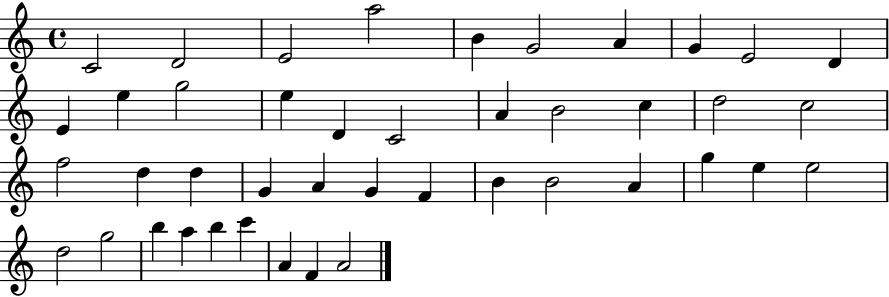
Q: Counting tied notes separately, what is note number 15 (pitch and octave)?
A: D4